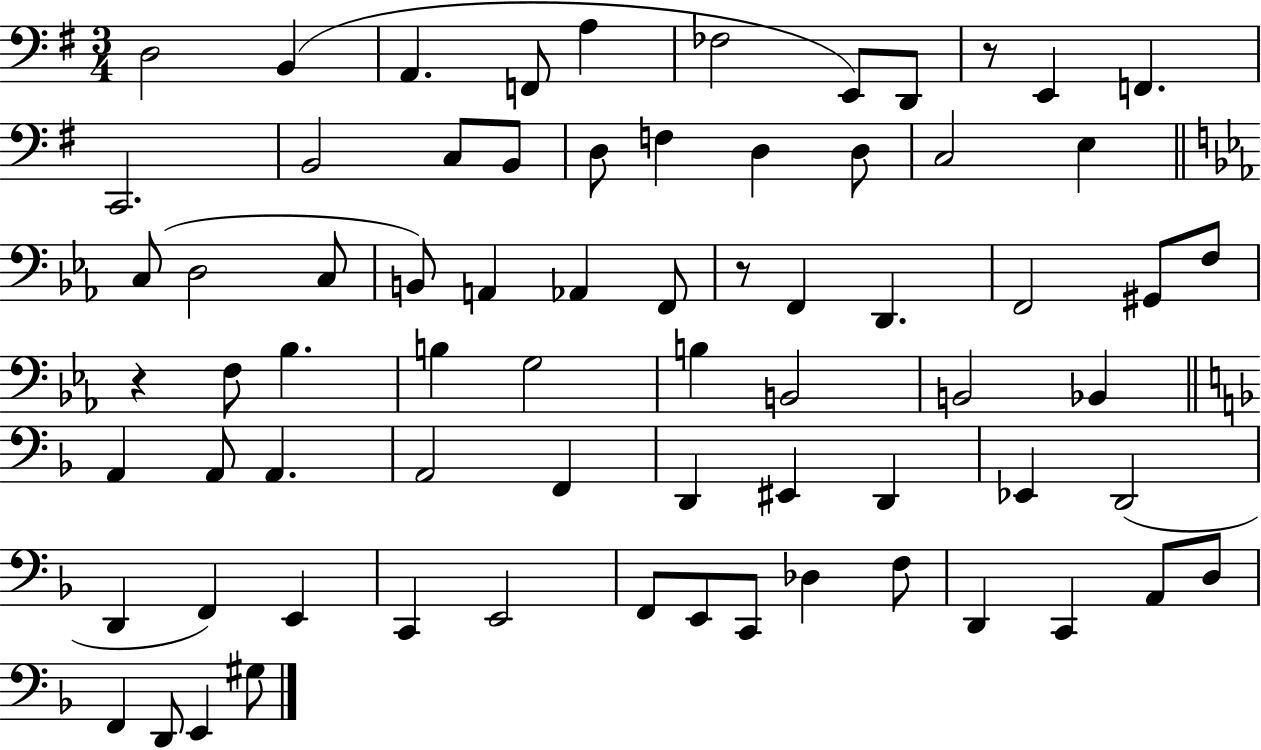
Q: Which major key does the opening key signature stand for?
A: G major